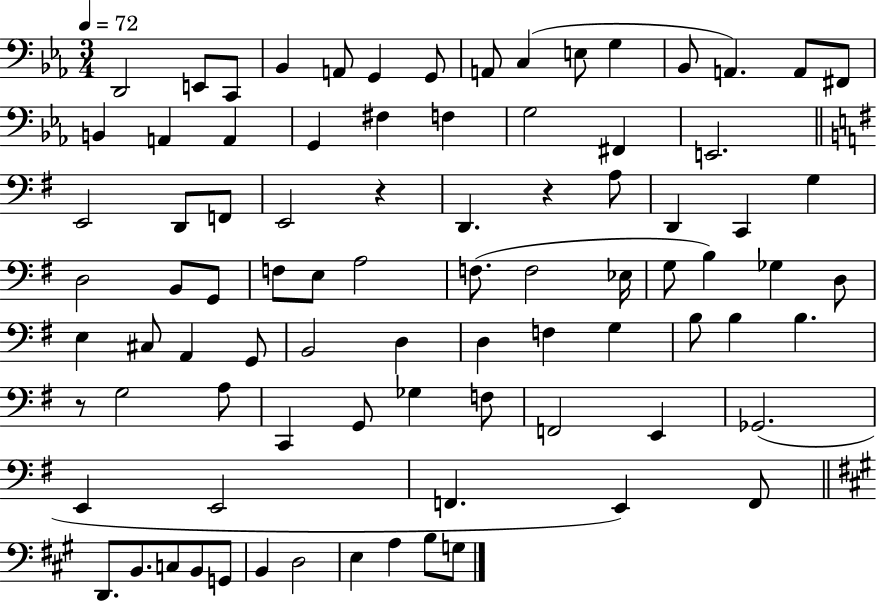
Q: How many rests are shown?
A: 3